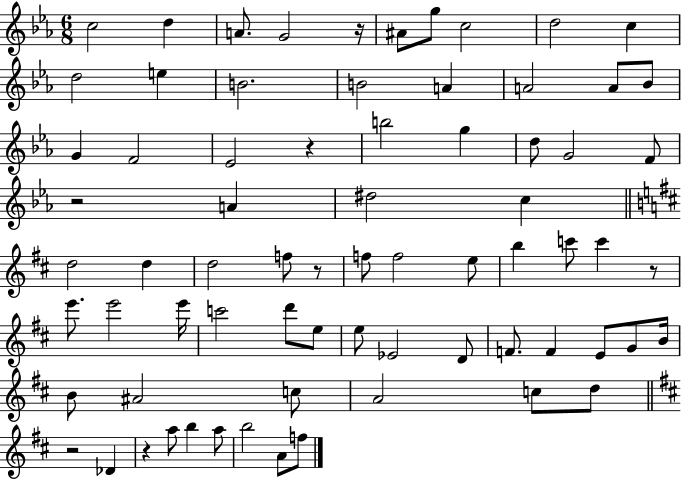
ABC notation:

X:1
T:
M:6/8
L:1/8
K:Eb
c4 d2 | =A3/2 G4 z/2 | ^A g c4 | d4 c2 |
d4 =e2 | =B6 | =B4 =A2 | =A4 =A B |
G2 F4 | E4 z2 | =b4 g2 | d G4 F |
z4 =A2 | ^d4 c2 ||
K:Bm
d4 d2 | d4 =f z | =f =f4 e | b2 =c' =c'2 z |
e'3/2 e'4 e'/2 | =c'4 d' e | e _E4 D | =F3/2 =F2 E G B/2 |
B ^A4 =c | A4 =c d ||
K:Bm
z4 _D2 | z2 a b2 a | b4 A =f |]